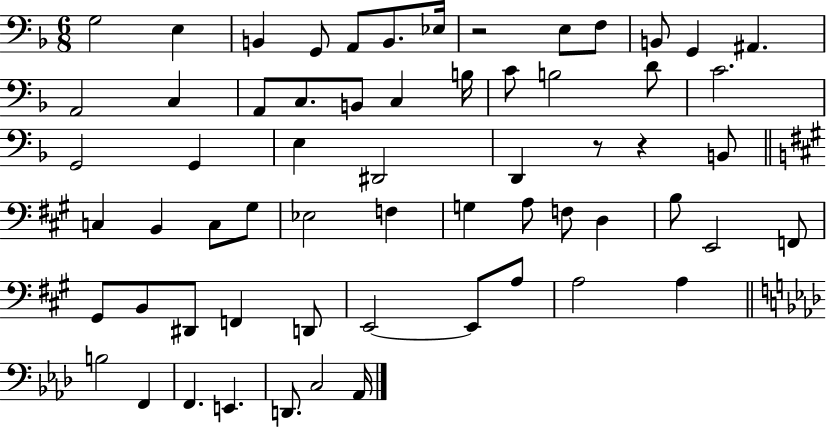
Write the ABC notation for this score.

X:1
T:
M:6/8
L:1/8
K:F clef=bass
G,4 E,2 | =B,,2 G,, A,, =B,,3/2 _E,/2 | z4 E, F, | =B,, G,,2 ^A,,3 |
A,,4 C,2 | A,, C,3/2 =B,, C,2 =B,/2 | C =B,4 D | C6 |
G,,4 G,,2 | E,2 ^D,,4 | D,,2 z z2 =B,, ||
K:A clef=bass
=C,2 B,,2 =C, G, | _E,4 =F,2 | =G,2 A, =F, D,2 | B, E,,4 =F,, |
G,, B,, ^D,, =F,,2 =D,, | E,,4- E,, A, | A,4 A,2 ||
K:Ab clef=bass
=B,4 F,,2 | F,,3 =E,,3 | =D,,3/2 C,4 A,,/2 |]